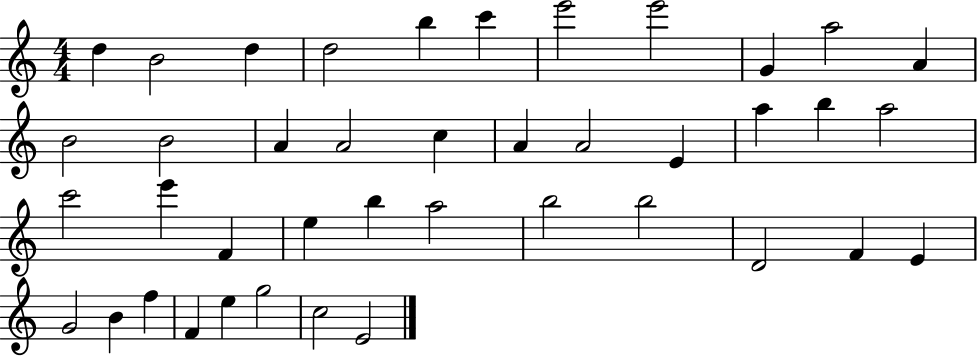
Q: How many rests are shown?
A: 0